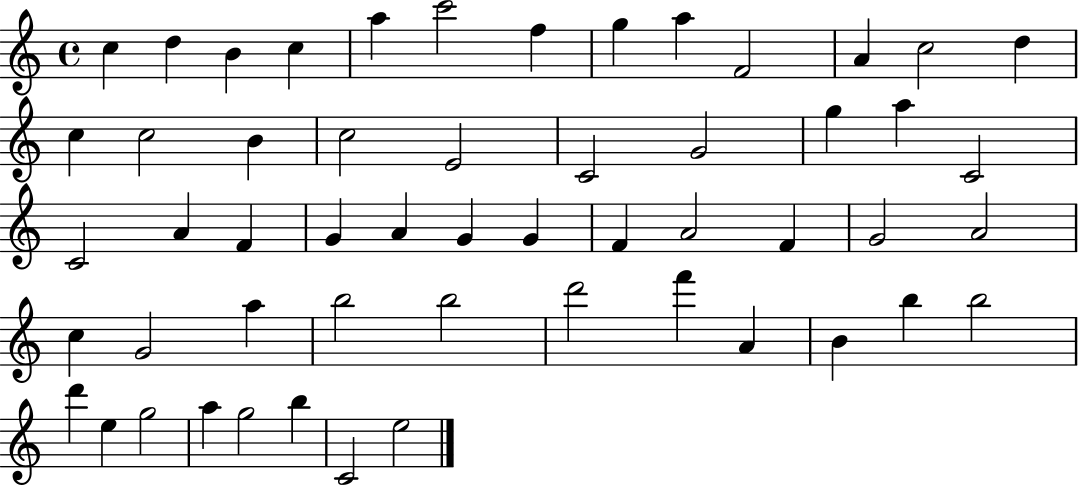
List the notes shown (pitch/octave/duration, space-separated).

C5/q D5/q B4/q C5/q A5/q C6/h F5/q G5/q A5/q F4/h A4/q C5/h D5/q C5/q C5/h B4/q C5/h E4/h C4/h G4/h G5/q A5/q C4/h C4/h A4/q F4/q G4/q A4/q G4/q G4/q F4/q A4/h F4/q G4/h A4/h C5/q G4/h A5/q B5/h B5/h D6/h F6/q A4/q B4/q B5/q B5/h D6/q E5/q G5/h A5/q G5/h B5/q C4/h E5/h